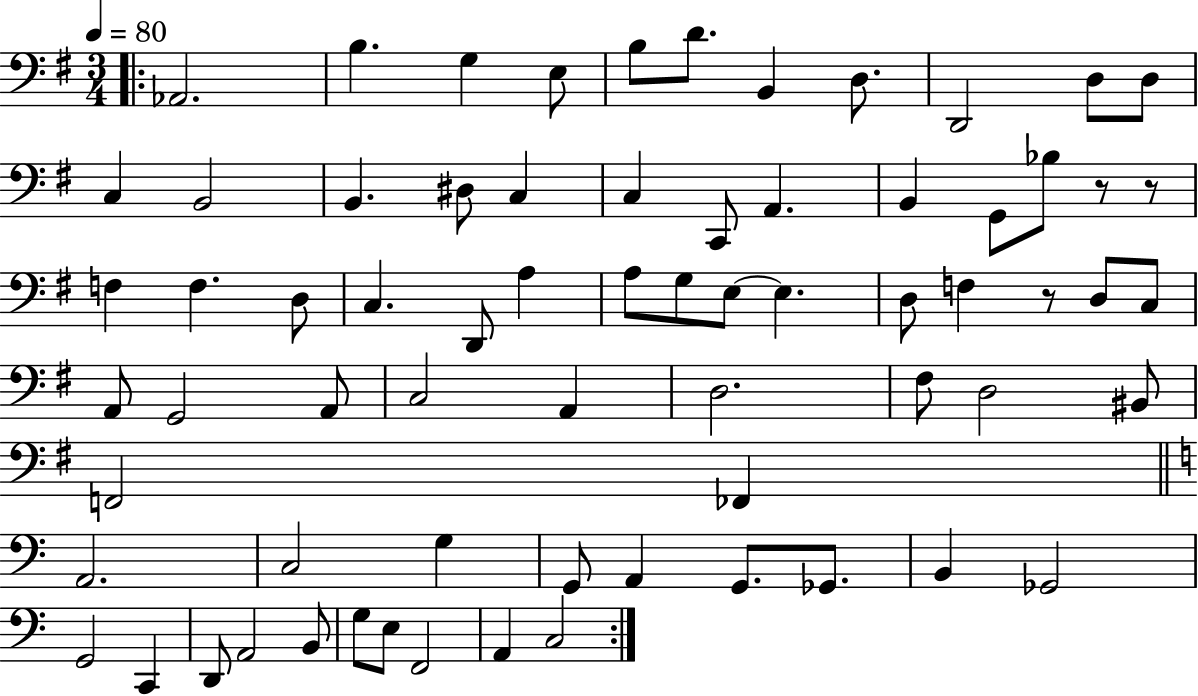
X:1
T:
M:3/4
L:1/8
Q:1/4=80
K:G clef=bass
|: _A,,6 | B,3 G,2 E, | B, D3/2 B,,2 D,3/2 | D,,4 D, D, |
C,2 B,,4 | B,,3 ^D, C,2 | C,2 C,, A,,3 | B,,2 G,, _B, z z |
=F,2 =F,3 D, | C,3 D,, A,2 | A, G, E,- E,3 | D, =F,2 z D, C, |
A,, G,,4 A,, | C,4 A,,2 | D,6 | F, D,4 ^B,, |
=F,,4 _F,,2 ||
K:C clef=bass
A,,6 | C,4 G,2 | G,, A,,2 G,,3/2 _G,,3/2 | B,,2 _G,,4 |
G,,4 C,,2 | D,, A,,4 B,, | G, E, F,,4 | A,,2 C,4 :|